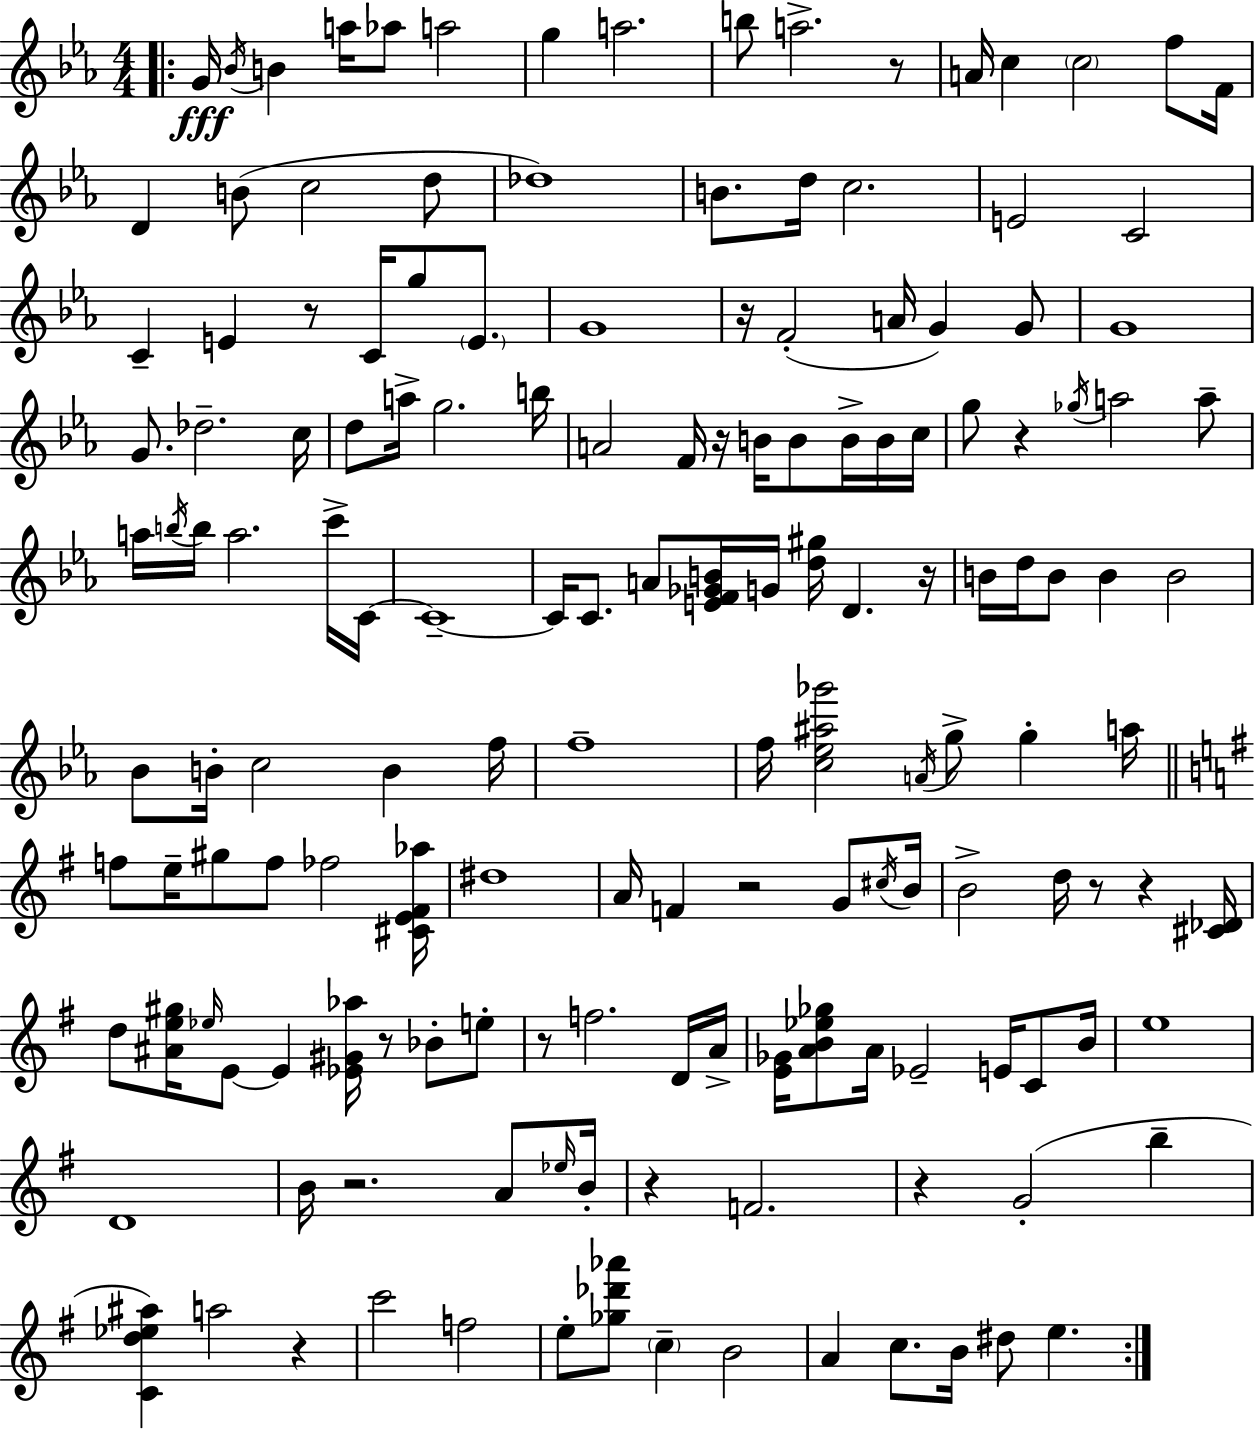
X:1
T:
M:4/4
L:1/8
K:Cm
|: !fff!G/2 {/B/2} =B2 =a/2 _a =a4 | g2 =a6 | =b !accent!=a6 z | =A/2 c2 c4 f F/2 |
D2 (=B c4 d | _d8) | =B3/2 d/2 c6 | =E4 C4 |
!tenuto!C2 =E2 z C/2 g =E3/2 | G8 | z/2 (.F4 =A/2 G2) G | G8 |
G3/2 !tenuto!_d6 c/2 | d !accent!=a/2 g6 =b/2 | =A4 F/2 z/2 =B/2 =B !accent!=B/2 =B/2 c/2 | g z2 {/_g/2} =a4 !tenuto!=a |
=a/2 {/=b/2} =b/2 =a6 !accent!c'/2 C/2- | !tenuto!C8- | C/2 C3/2 =A [=EF_G=B]/2 =G/2 [d^g]/2 D3 z/2 | =B/2 d/2 =B =B2 =B4 |
B .=B/2 c4 =B2 f/2 | !tenuto!f8 | f/2 [ce^a_g']4 {/=A/2} !accent!=g .=g2 =a/2 ||
K:G
=f !tenuto!e/2 ^g =f _f4 [^CE^F_a]/2 | ^d8 | A/2 =F2 z4 G {/^c/2} B/2 | !accent!B4 d/2 z z2 [^C_D]/2 |
d [^Ae^g]/2 {_e/2} =E- =E2 [_E^G_a]/2 z ._B .=e | z =f6 D/2 !accent!A/2 | [E_G]/2 [AB_e_g] A/2 !tenuto!_E4 =E/2 C B/2 | e8 |
D8 | B/2 z6 A {_e/2} .B/2 | z2 =F6 | z2 (.G4 !tenuto!b2 |
[Cd_e^a]2) =a4 z2 | c'4 =f4 | .e [_g_d'_a'] !tenuto!c2 B4 | A2 c3/2 B/2 ^d e3 :|